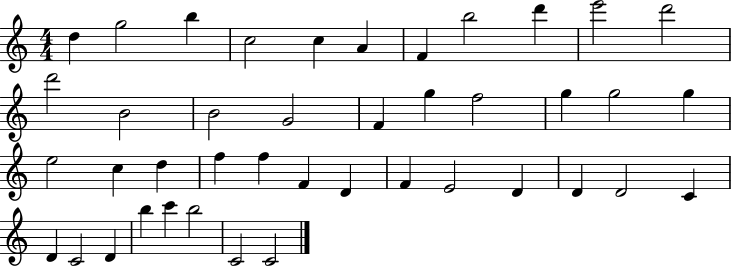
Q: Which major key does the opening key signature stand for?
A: C major